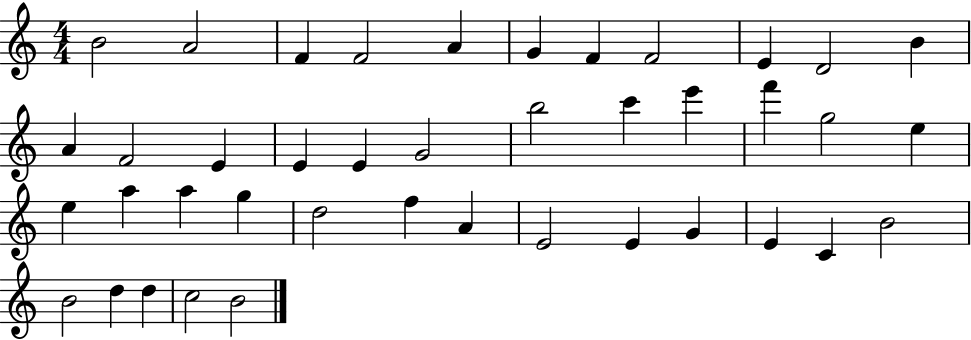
{
  \clef treble
  \numericTimeSignature
  \time 4/4
  \key c \major
  b'2 a'2 | f'4 f'2 a'4 | g'4 f'4 f'2 | e'4 d'2 b'4 | \break a'4 f'2 e'4 | e'4 e'4 g'2 | b''2 c'''4 e'''4 | f'''4 g''2 e''4 | \break e''4 a''4 a''4 g''4 | d''2 f''4 a'4 | e'2 e'4 g'4 | e'4 c'4 b'2 | \break b'2 d''4 d''4 | c''2 b'2 | \bar "|."
}